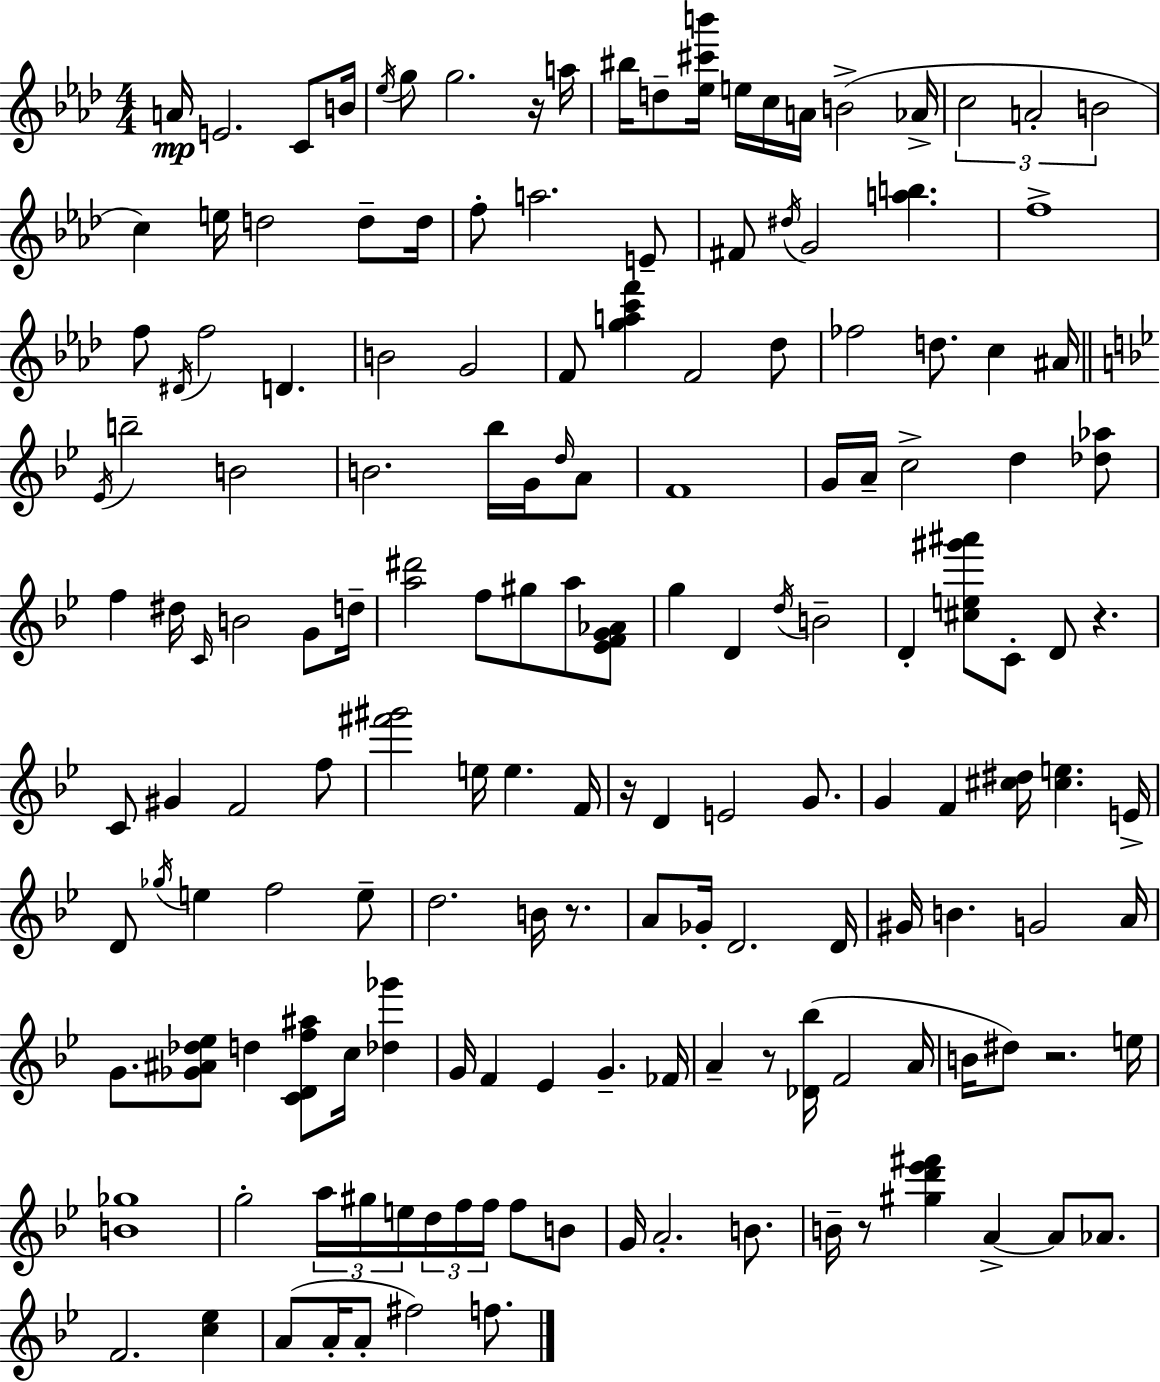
A4/s E4/h. C4/e B4/s {Eb5/s} G5/e G5/h. R/s A5/s B#5/s D5/e [Eb5,C#6,B6]/s E5/s C5/s A4/s B4/h Ab4/s 3(C5/h A4/h B4/h) C5/q E5/s D5/h D5/e D5/s F5/e A5/h. E4/e F#4/e {D#5/s} G4/h [A5,B5]/q. F5/w F5/e {D#4/s} F5/h D4/q. B4/h G4/h F4/e [G5,A5,C6,F6]/q F4/h Db5/e Fb5/h D5/e. C5/q A#4/s {Eb4/s} B5/h B4/h B4/h. Bb5/s G4/s {D5/s} A4/e F4/w G4/s A4/s C5/h D5/q [Db5,Ab5]/e F5/q D#5/s {C4/s} B4/h G4/e D5/s [A5,D#6]/h F5/e G#5/e A5/e [Eb4,F4,G4,Ab4]/e G5/q D4/q {D5/s} B4/h D4/q [C#5,E5,G#6,A#6]/e C4/e D4/e R/q. C4/e G#4/q F4/h F5/e [F#6,G#6]/h E5/s E5/q. F4/s R/s D4/q E4/h G4/e. G4/q F4/q [C#5,D#5]/s [C#5,E5]/q. E4/s D4/e {Gb5/s} E5/q F5/h E5/e D5/h. B4/s R/e. A4/e Gb4/s D4/h. D4/s G#4/s B4/q. G4/h A4/s G4/e. [Gb4,A#4,Db5,Eb5]/e D5/q [C4,D4,F5,A#5]/e C5/s [Db5,Gb6]/q G4/s F4/q Eb4/q G4/q. Fb4/s A4/q R/e [Db4,Bb5]/s F4/h A4/s B4/s D#5/e R/h. E5/s [B4,Gb5]/w G5/h 3(A5/s G#5/s E5/s) 3(D5/s F5/s F5/s) F5/e B4/e G4/s A4/h. B4/e. B4/s R/e [G#5,D6,Eb6,F#6]/q A4/q A4/e Ab4/e. F4/h. [C5,Eb5]/q A4/e A4/s A4/e F#5/h F5/e.